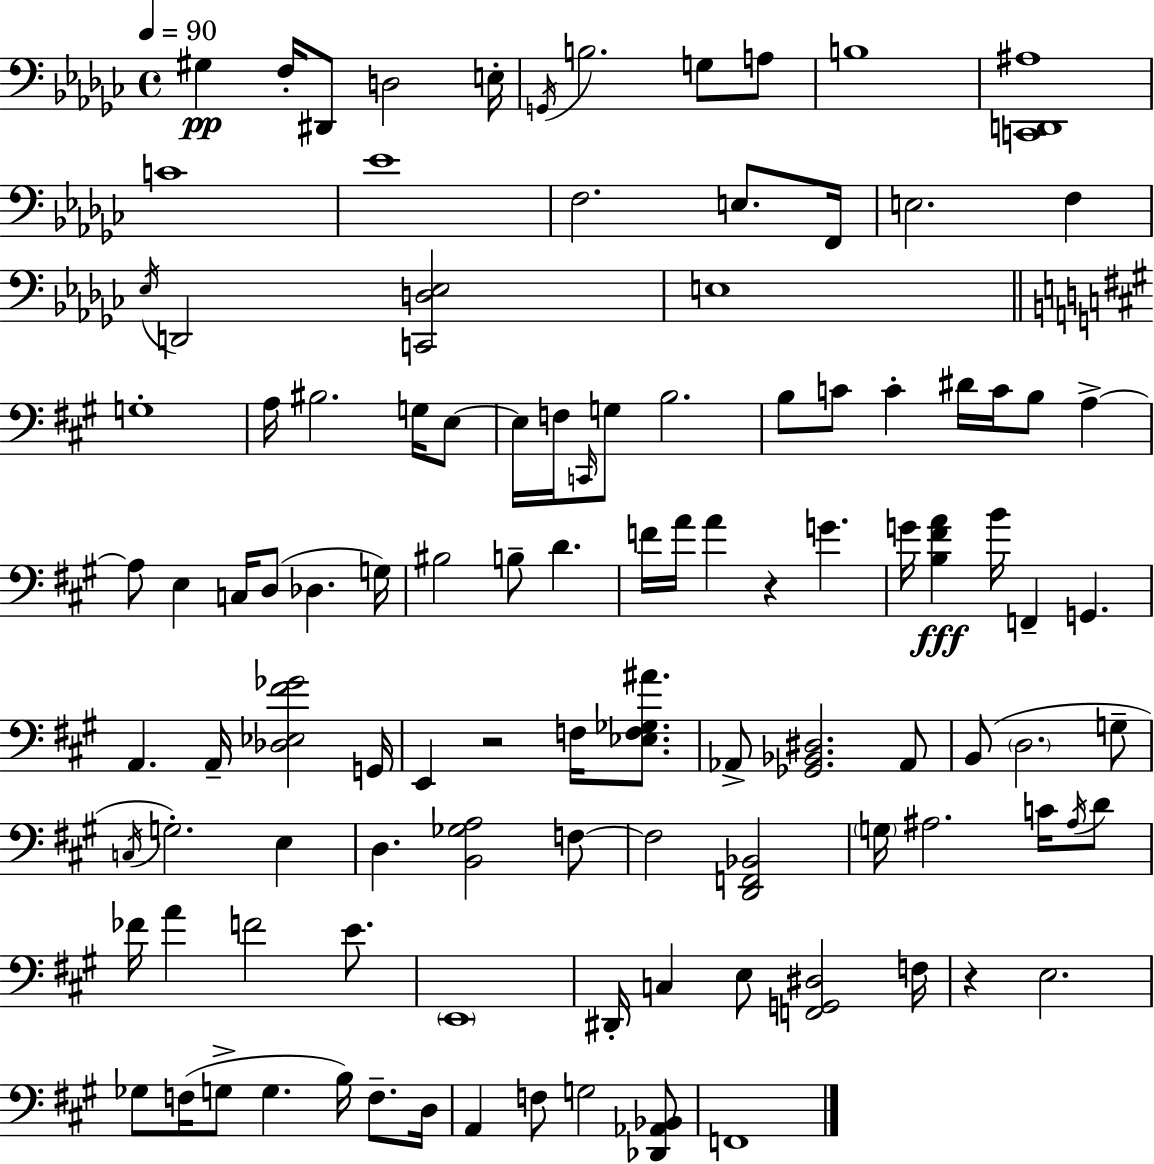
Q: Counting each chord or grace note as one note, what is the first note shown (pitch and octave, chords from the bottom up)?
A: G#3